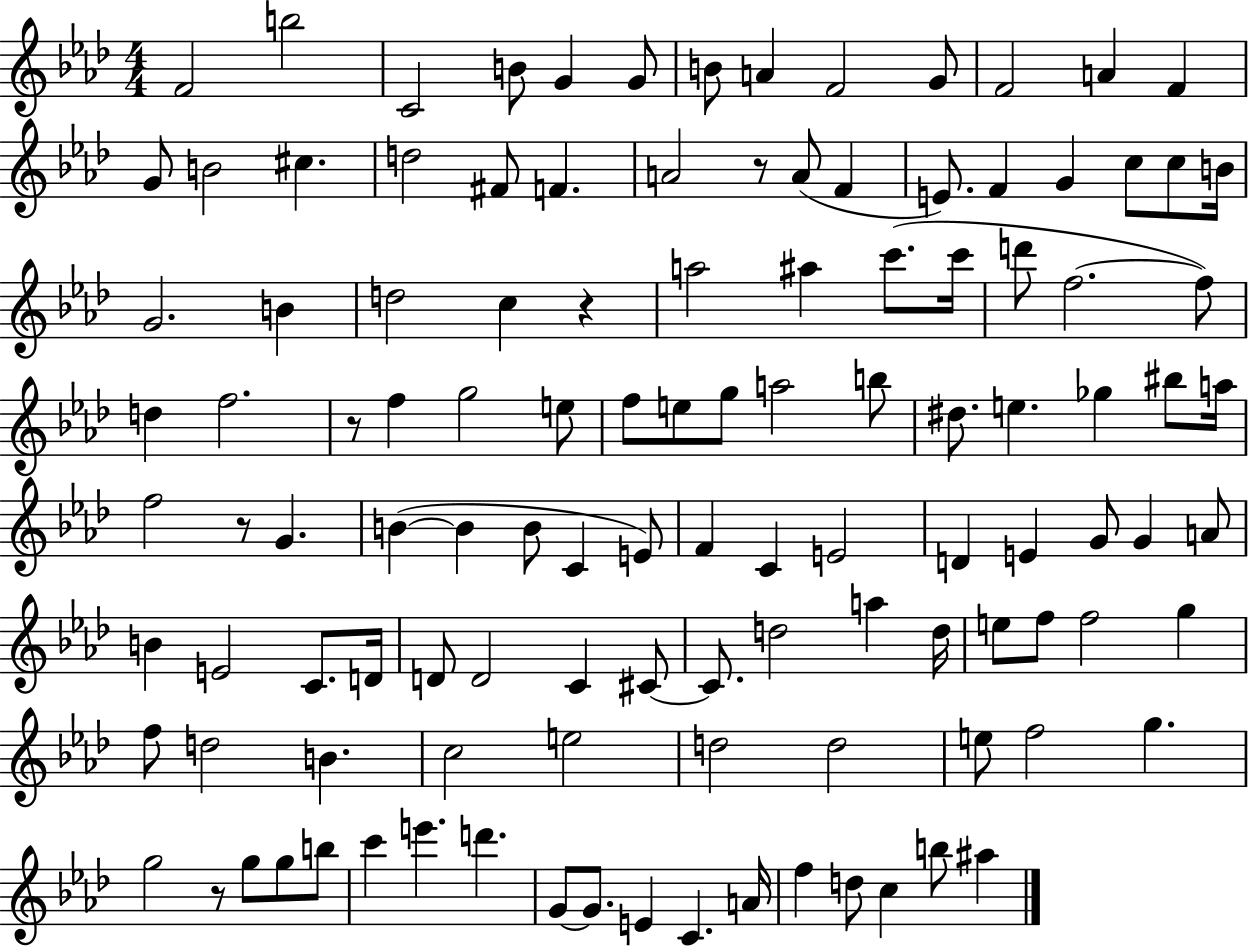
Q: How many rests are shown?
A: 5